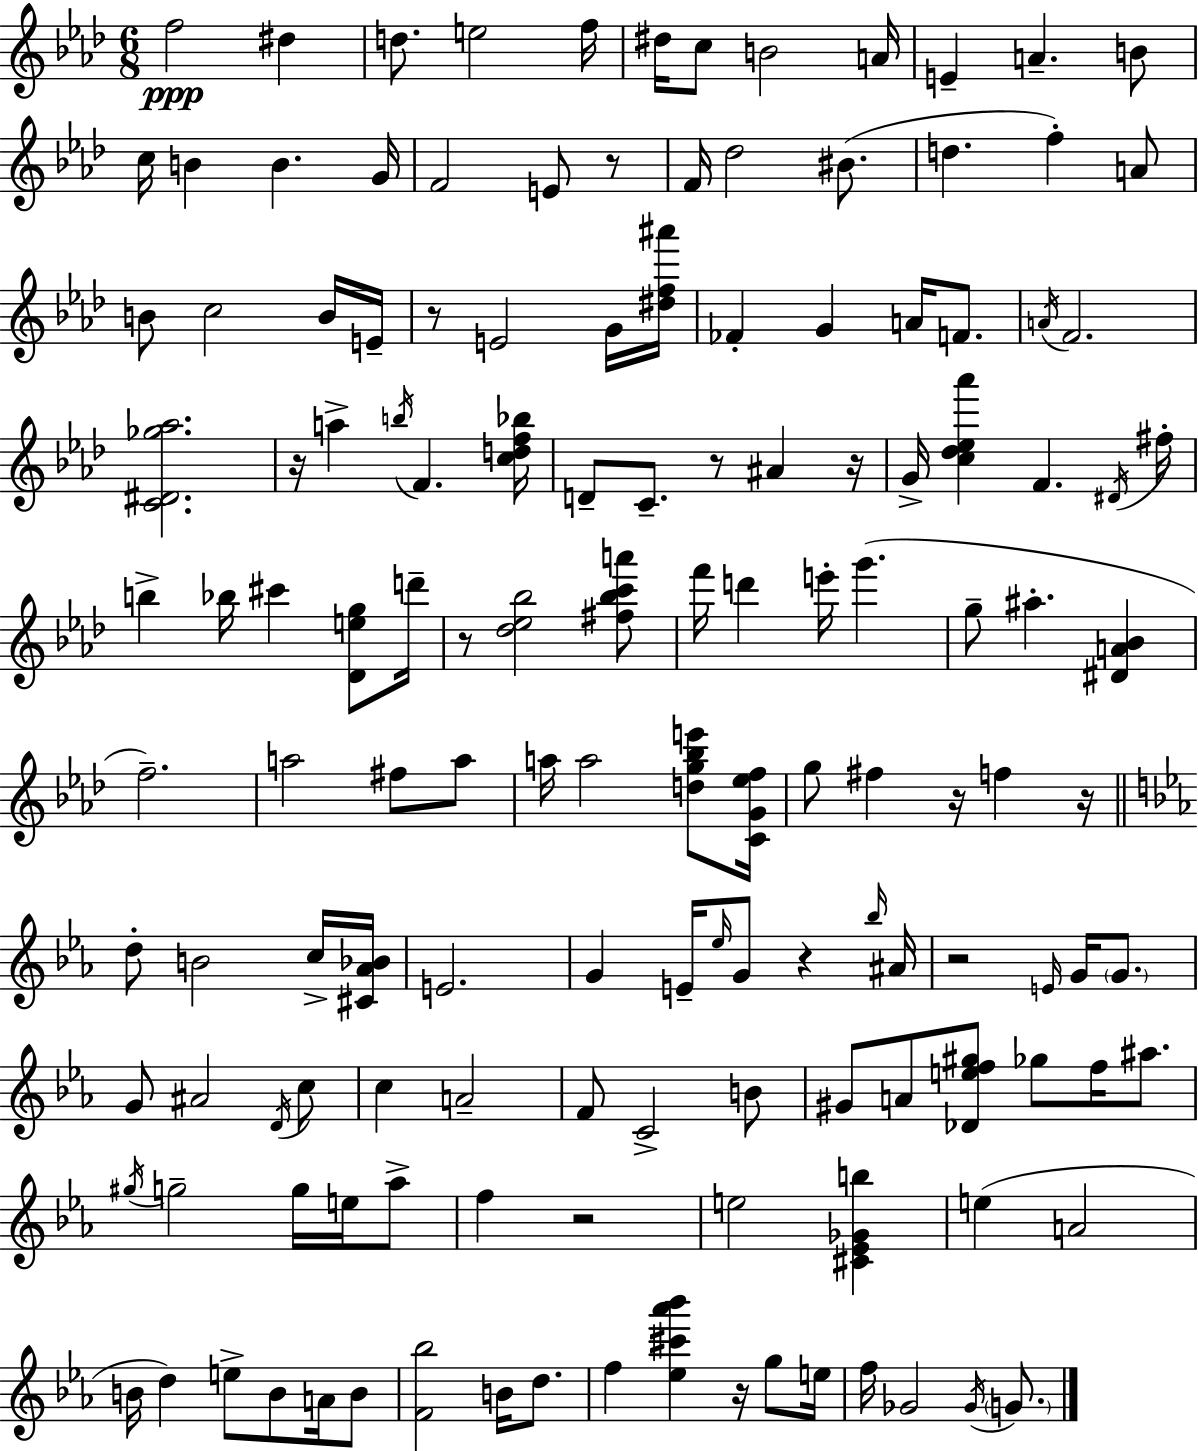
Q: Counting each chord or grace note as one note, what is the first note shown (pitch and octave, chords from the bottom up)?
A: F5